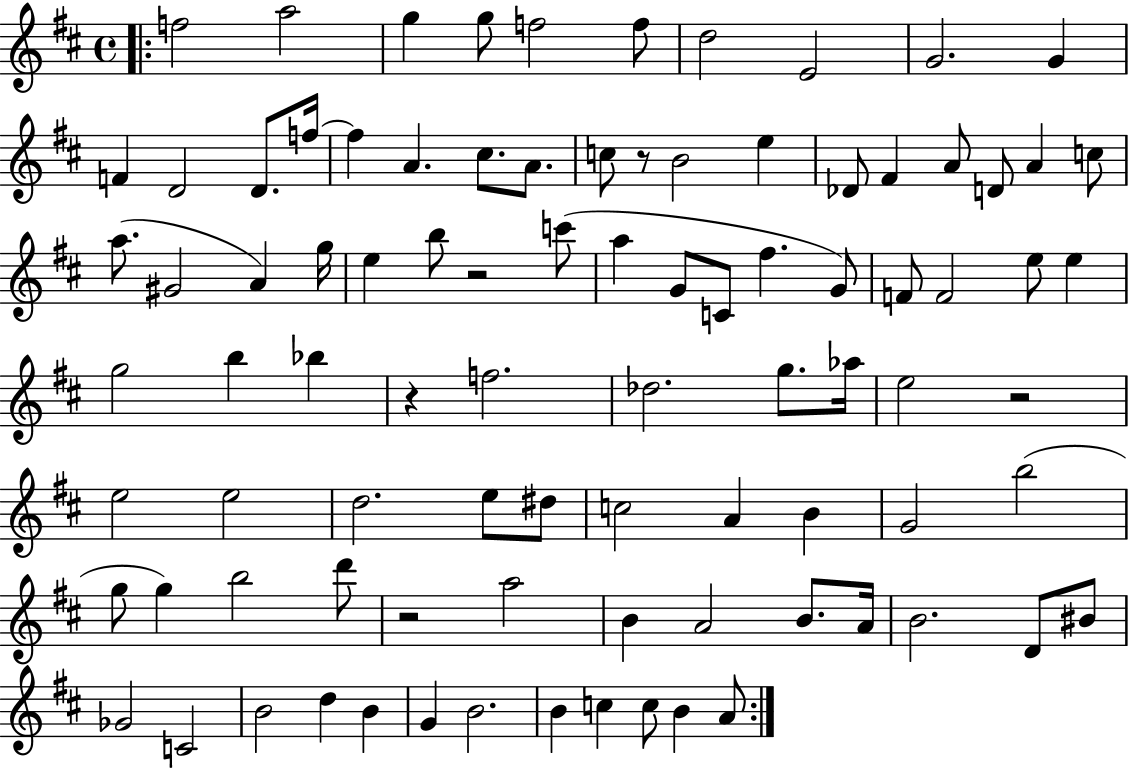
{
  \clef treble
  \time 4/4
  \defaultTimeSignature
  \key d \major
  \repeat volta 2 { \bar ".|:" f''2 a''2 | g''4 g''8 f''2 f''8 | d''2 e'2 | g'2. g'4 | \break f'4 d'2 d'8. f''16~ | f''4 a'4. cis''8. a'8. | c''8 r8 b'2 e''4 | des'8 fis'4 a'8 d'8 a'4 c''8 | \break a''8.( gis'2 a'4) g''16 | e''4 b''8 r2 c'''8( | a''4 g'8 c'8 fis''4. g'8) | f'8 f'2 e''8 e''4 | \break g''2 b''4 bes''4 | r4 f''2. | des''2. g''8. aes''16 | e''2 r2 | \break e''2 e''2 | d''2. e''8 dis''8 | c''2 a'4 b'4 | g'2 b''2( | \break g''8 g''4) b''2 d'''8 | r2 a''2 | b'4 a'2 b'8. a'16 | b'2. d'8 bis'8 | \break ges'2 c'2 | b'2 d''4 b'4 | g'4 b'2. | b'4 c''4 c''8 b'4 a'8 | \break }
}